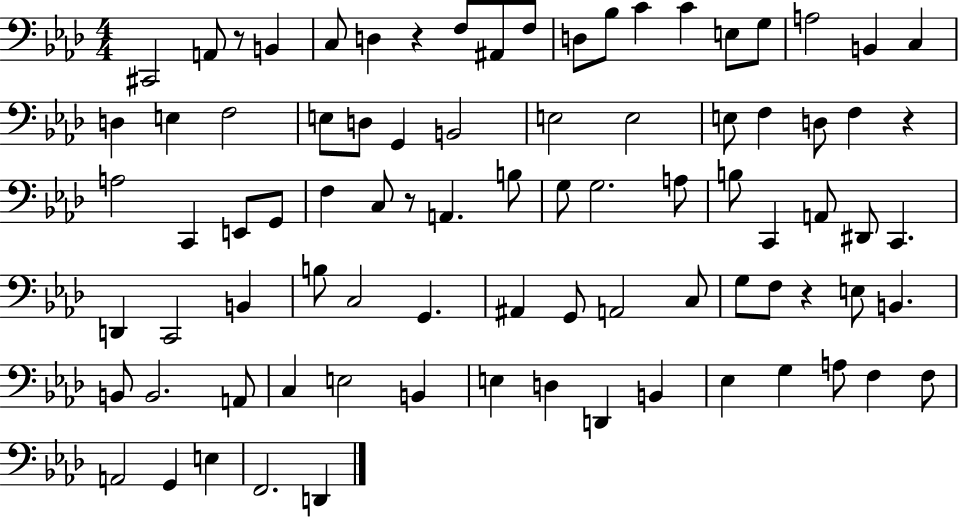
C#2/h A2/e R/e B2/q C3/e D3/q R/q F3/e A#2/e F3/e D3/e Bb3/e C4/q C4/q E3/e G3/e A3/h B2/q C3/q D3/q E3/q F3/h E3/e D3/e G2/q B2/h E3/h E3/h E3/e F3/q D3/e F3/q R/q A3/h C2/q E2/e G2/e F3/q C3/e R/e A2/q. B3/e G3/e G3/h. A3/e B3/e C2/q A2/e D#2/e C2/q. D2/q C2/h B2/q B3/e C3/h G2/q. A#2/q G2/e A2/h C3/e G3/e F3/e R/q E3/e B2/q. B2/e B2/h. A2/e C3/q E3/h B2/q E3/q D3/q D2/q B2/q Eb3/q G3/q A3/e F3/q F3/e A2/h G2/q E3/q F2/h. D2/q